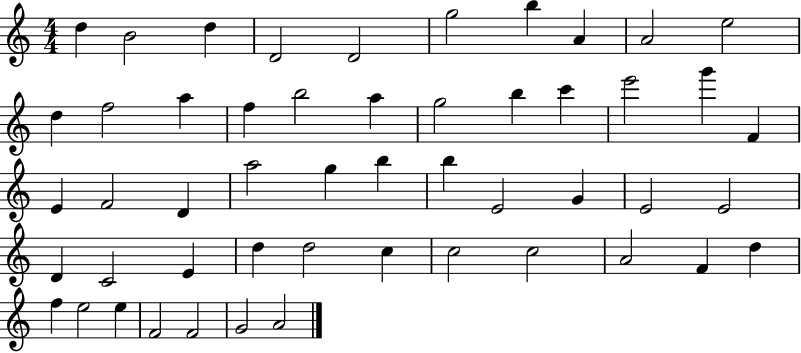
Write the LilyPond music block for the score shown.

{
  \clef treble
  \numericTimeSignature
  \time 4/4
  \key c \major
  d''4 b'2 d''4 | d'2 d'2 | g''2 b''4 a'4 | a'2 e''2 | \break d''4 f''2 a''4 | f''4 b''2 a''4 | g''2 b''4 c'''4 | e'''2 g'''4 f'4 | \break e'4 f'2 d'4 | a''2 g''4 b''4 | b''4 e'2 g'4 | e'2 e'2 | \break d'4 c'2 e'4 | d''4 d''2 c''4 | c''2 c''2 | a'2 f'4 d''4 | \break f''4 e''2 e''4 | f'2 f'2 | g'2 a'2 | \bar "|."
}